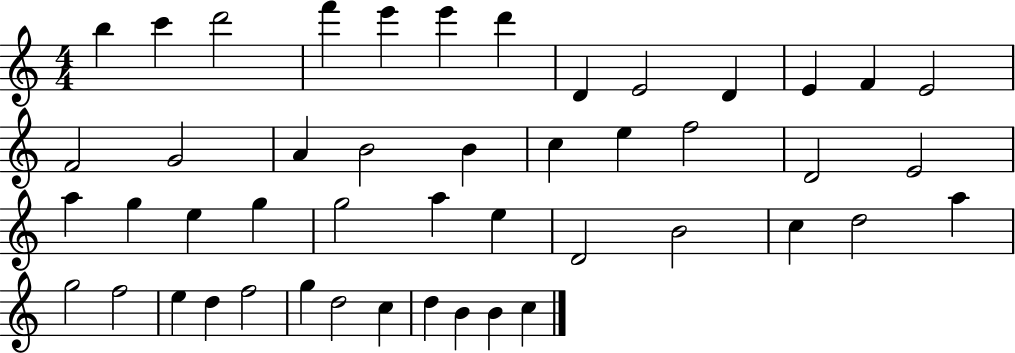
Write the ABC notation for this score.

X:1
T:
M:4/4
L:1/8
K:C
b2 c'2 d'4 | f'2 e'2 e'2 d'2 | D2 E4 D2 | E2 F2 E4 |
F4 G4 | A2 B4 B2 | c2 e2 f4 | D4 E4 |
a2 g2 e2 g2 | g4 a2 e2 | D4 B4 | c2 d4 a2 |
g4 f4 | e2 d2 f4 | g2 d4 c2 | d2 B2 B2 c2 |]